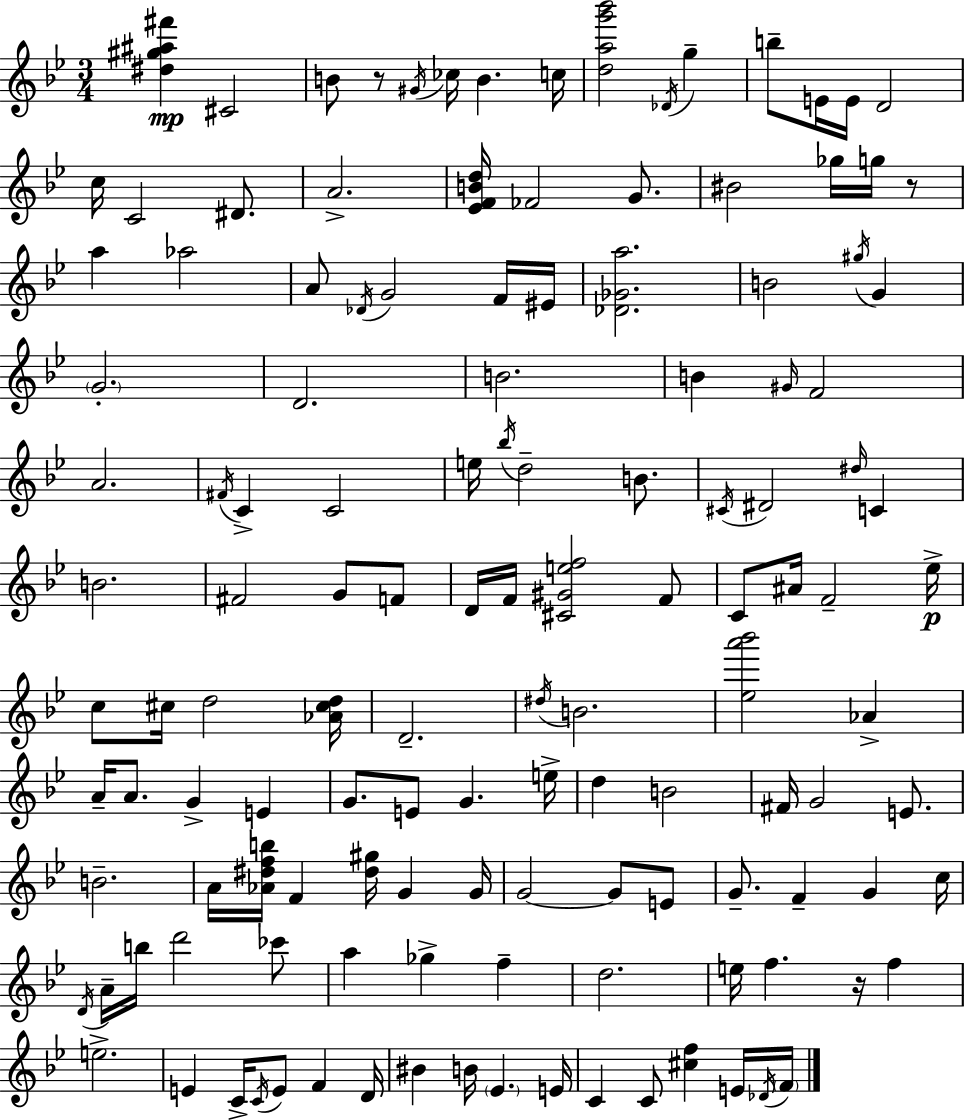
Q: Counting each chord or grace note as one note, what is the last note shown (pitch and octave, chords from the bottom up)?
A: F4